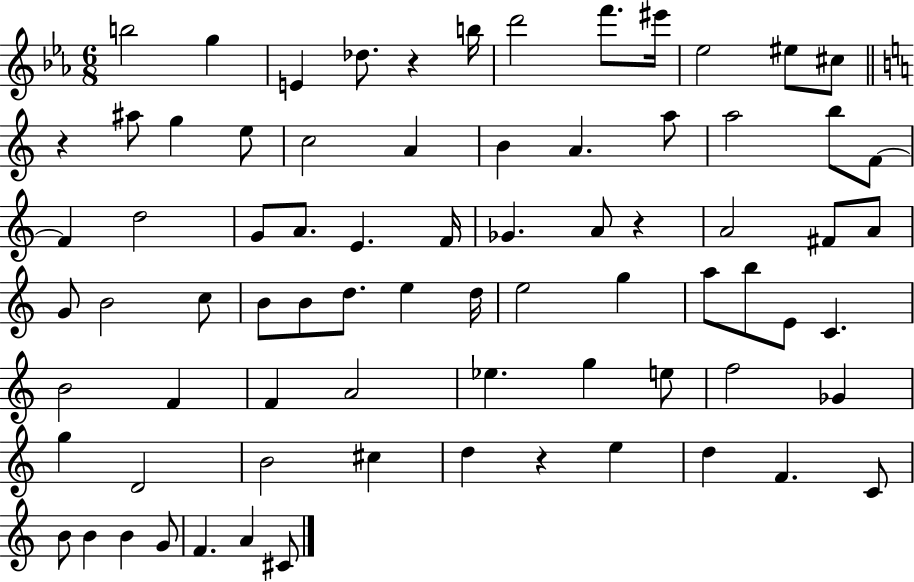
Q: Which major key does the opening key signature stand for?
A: Eb major